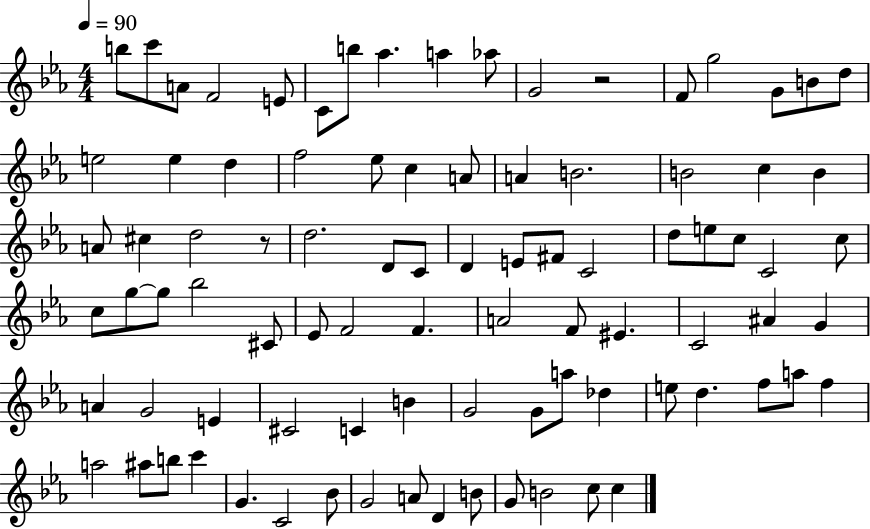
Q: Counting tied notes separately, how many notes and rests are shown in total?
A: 89